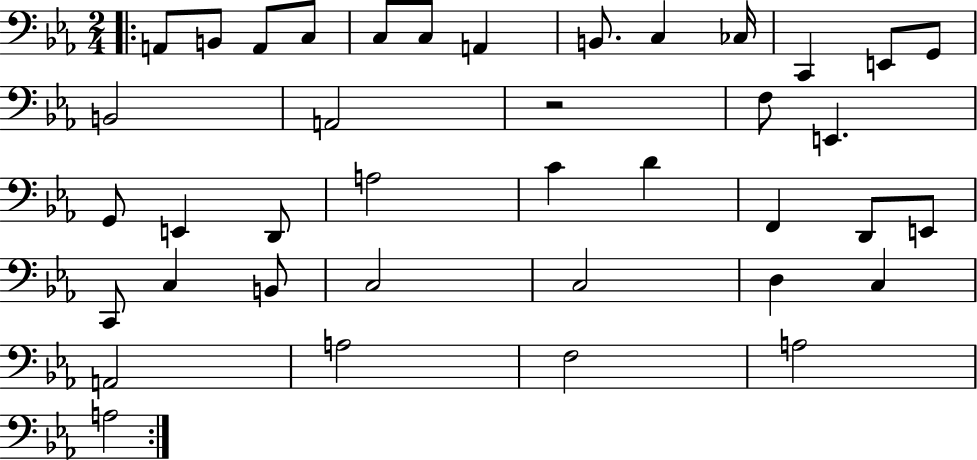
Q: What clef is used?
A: bass